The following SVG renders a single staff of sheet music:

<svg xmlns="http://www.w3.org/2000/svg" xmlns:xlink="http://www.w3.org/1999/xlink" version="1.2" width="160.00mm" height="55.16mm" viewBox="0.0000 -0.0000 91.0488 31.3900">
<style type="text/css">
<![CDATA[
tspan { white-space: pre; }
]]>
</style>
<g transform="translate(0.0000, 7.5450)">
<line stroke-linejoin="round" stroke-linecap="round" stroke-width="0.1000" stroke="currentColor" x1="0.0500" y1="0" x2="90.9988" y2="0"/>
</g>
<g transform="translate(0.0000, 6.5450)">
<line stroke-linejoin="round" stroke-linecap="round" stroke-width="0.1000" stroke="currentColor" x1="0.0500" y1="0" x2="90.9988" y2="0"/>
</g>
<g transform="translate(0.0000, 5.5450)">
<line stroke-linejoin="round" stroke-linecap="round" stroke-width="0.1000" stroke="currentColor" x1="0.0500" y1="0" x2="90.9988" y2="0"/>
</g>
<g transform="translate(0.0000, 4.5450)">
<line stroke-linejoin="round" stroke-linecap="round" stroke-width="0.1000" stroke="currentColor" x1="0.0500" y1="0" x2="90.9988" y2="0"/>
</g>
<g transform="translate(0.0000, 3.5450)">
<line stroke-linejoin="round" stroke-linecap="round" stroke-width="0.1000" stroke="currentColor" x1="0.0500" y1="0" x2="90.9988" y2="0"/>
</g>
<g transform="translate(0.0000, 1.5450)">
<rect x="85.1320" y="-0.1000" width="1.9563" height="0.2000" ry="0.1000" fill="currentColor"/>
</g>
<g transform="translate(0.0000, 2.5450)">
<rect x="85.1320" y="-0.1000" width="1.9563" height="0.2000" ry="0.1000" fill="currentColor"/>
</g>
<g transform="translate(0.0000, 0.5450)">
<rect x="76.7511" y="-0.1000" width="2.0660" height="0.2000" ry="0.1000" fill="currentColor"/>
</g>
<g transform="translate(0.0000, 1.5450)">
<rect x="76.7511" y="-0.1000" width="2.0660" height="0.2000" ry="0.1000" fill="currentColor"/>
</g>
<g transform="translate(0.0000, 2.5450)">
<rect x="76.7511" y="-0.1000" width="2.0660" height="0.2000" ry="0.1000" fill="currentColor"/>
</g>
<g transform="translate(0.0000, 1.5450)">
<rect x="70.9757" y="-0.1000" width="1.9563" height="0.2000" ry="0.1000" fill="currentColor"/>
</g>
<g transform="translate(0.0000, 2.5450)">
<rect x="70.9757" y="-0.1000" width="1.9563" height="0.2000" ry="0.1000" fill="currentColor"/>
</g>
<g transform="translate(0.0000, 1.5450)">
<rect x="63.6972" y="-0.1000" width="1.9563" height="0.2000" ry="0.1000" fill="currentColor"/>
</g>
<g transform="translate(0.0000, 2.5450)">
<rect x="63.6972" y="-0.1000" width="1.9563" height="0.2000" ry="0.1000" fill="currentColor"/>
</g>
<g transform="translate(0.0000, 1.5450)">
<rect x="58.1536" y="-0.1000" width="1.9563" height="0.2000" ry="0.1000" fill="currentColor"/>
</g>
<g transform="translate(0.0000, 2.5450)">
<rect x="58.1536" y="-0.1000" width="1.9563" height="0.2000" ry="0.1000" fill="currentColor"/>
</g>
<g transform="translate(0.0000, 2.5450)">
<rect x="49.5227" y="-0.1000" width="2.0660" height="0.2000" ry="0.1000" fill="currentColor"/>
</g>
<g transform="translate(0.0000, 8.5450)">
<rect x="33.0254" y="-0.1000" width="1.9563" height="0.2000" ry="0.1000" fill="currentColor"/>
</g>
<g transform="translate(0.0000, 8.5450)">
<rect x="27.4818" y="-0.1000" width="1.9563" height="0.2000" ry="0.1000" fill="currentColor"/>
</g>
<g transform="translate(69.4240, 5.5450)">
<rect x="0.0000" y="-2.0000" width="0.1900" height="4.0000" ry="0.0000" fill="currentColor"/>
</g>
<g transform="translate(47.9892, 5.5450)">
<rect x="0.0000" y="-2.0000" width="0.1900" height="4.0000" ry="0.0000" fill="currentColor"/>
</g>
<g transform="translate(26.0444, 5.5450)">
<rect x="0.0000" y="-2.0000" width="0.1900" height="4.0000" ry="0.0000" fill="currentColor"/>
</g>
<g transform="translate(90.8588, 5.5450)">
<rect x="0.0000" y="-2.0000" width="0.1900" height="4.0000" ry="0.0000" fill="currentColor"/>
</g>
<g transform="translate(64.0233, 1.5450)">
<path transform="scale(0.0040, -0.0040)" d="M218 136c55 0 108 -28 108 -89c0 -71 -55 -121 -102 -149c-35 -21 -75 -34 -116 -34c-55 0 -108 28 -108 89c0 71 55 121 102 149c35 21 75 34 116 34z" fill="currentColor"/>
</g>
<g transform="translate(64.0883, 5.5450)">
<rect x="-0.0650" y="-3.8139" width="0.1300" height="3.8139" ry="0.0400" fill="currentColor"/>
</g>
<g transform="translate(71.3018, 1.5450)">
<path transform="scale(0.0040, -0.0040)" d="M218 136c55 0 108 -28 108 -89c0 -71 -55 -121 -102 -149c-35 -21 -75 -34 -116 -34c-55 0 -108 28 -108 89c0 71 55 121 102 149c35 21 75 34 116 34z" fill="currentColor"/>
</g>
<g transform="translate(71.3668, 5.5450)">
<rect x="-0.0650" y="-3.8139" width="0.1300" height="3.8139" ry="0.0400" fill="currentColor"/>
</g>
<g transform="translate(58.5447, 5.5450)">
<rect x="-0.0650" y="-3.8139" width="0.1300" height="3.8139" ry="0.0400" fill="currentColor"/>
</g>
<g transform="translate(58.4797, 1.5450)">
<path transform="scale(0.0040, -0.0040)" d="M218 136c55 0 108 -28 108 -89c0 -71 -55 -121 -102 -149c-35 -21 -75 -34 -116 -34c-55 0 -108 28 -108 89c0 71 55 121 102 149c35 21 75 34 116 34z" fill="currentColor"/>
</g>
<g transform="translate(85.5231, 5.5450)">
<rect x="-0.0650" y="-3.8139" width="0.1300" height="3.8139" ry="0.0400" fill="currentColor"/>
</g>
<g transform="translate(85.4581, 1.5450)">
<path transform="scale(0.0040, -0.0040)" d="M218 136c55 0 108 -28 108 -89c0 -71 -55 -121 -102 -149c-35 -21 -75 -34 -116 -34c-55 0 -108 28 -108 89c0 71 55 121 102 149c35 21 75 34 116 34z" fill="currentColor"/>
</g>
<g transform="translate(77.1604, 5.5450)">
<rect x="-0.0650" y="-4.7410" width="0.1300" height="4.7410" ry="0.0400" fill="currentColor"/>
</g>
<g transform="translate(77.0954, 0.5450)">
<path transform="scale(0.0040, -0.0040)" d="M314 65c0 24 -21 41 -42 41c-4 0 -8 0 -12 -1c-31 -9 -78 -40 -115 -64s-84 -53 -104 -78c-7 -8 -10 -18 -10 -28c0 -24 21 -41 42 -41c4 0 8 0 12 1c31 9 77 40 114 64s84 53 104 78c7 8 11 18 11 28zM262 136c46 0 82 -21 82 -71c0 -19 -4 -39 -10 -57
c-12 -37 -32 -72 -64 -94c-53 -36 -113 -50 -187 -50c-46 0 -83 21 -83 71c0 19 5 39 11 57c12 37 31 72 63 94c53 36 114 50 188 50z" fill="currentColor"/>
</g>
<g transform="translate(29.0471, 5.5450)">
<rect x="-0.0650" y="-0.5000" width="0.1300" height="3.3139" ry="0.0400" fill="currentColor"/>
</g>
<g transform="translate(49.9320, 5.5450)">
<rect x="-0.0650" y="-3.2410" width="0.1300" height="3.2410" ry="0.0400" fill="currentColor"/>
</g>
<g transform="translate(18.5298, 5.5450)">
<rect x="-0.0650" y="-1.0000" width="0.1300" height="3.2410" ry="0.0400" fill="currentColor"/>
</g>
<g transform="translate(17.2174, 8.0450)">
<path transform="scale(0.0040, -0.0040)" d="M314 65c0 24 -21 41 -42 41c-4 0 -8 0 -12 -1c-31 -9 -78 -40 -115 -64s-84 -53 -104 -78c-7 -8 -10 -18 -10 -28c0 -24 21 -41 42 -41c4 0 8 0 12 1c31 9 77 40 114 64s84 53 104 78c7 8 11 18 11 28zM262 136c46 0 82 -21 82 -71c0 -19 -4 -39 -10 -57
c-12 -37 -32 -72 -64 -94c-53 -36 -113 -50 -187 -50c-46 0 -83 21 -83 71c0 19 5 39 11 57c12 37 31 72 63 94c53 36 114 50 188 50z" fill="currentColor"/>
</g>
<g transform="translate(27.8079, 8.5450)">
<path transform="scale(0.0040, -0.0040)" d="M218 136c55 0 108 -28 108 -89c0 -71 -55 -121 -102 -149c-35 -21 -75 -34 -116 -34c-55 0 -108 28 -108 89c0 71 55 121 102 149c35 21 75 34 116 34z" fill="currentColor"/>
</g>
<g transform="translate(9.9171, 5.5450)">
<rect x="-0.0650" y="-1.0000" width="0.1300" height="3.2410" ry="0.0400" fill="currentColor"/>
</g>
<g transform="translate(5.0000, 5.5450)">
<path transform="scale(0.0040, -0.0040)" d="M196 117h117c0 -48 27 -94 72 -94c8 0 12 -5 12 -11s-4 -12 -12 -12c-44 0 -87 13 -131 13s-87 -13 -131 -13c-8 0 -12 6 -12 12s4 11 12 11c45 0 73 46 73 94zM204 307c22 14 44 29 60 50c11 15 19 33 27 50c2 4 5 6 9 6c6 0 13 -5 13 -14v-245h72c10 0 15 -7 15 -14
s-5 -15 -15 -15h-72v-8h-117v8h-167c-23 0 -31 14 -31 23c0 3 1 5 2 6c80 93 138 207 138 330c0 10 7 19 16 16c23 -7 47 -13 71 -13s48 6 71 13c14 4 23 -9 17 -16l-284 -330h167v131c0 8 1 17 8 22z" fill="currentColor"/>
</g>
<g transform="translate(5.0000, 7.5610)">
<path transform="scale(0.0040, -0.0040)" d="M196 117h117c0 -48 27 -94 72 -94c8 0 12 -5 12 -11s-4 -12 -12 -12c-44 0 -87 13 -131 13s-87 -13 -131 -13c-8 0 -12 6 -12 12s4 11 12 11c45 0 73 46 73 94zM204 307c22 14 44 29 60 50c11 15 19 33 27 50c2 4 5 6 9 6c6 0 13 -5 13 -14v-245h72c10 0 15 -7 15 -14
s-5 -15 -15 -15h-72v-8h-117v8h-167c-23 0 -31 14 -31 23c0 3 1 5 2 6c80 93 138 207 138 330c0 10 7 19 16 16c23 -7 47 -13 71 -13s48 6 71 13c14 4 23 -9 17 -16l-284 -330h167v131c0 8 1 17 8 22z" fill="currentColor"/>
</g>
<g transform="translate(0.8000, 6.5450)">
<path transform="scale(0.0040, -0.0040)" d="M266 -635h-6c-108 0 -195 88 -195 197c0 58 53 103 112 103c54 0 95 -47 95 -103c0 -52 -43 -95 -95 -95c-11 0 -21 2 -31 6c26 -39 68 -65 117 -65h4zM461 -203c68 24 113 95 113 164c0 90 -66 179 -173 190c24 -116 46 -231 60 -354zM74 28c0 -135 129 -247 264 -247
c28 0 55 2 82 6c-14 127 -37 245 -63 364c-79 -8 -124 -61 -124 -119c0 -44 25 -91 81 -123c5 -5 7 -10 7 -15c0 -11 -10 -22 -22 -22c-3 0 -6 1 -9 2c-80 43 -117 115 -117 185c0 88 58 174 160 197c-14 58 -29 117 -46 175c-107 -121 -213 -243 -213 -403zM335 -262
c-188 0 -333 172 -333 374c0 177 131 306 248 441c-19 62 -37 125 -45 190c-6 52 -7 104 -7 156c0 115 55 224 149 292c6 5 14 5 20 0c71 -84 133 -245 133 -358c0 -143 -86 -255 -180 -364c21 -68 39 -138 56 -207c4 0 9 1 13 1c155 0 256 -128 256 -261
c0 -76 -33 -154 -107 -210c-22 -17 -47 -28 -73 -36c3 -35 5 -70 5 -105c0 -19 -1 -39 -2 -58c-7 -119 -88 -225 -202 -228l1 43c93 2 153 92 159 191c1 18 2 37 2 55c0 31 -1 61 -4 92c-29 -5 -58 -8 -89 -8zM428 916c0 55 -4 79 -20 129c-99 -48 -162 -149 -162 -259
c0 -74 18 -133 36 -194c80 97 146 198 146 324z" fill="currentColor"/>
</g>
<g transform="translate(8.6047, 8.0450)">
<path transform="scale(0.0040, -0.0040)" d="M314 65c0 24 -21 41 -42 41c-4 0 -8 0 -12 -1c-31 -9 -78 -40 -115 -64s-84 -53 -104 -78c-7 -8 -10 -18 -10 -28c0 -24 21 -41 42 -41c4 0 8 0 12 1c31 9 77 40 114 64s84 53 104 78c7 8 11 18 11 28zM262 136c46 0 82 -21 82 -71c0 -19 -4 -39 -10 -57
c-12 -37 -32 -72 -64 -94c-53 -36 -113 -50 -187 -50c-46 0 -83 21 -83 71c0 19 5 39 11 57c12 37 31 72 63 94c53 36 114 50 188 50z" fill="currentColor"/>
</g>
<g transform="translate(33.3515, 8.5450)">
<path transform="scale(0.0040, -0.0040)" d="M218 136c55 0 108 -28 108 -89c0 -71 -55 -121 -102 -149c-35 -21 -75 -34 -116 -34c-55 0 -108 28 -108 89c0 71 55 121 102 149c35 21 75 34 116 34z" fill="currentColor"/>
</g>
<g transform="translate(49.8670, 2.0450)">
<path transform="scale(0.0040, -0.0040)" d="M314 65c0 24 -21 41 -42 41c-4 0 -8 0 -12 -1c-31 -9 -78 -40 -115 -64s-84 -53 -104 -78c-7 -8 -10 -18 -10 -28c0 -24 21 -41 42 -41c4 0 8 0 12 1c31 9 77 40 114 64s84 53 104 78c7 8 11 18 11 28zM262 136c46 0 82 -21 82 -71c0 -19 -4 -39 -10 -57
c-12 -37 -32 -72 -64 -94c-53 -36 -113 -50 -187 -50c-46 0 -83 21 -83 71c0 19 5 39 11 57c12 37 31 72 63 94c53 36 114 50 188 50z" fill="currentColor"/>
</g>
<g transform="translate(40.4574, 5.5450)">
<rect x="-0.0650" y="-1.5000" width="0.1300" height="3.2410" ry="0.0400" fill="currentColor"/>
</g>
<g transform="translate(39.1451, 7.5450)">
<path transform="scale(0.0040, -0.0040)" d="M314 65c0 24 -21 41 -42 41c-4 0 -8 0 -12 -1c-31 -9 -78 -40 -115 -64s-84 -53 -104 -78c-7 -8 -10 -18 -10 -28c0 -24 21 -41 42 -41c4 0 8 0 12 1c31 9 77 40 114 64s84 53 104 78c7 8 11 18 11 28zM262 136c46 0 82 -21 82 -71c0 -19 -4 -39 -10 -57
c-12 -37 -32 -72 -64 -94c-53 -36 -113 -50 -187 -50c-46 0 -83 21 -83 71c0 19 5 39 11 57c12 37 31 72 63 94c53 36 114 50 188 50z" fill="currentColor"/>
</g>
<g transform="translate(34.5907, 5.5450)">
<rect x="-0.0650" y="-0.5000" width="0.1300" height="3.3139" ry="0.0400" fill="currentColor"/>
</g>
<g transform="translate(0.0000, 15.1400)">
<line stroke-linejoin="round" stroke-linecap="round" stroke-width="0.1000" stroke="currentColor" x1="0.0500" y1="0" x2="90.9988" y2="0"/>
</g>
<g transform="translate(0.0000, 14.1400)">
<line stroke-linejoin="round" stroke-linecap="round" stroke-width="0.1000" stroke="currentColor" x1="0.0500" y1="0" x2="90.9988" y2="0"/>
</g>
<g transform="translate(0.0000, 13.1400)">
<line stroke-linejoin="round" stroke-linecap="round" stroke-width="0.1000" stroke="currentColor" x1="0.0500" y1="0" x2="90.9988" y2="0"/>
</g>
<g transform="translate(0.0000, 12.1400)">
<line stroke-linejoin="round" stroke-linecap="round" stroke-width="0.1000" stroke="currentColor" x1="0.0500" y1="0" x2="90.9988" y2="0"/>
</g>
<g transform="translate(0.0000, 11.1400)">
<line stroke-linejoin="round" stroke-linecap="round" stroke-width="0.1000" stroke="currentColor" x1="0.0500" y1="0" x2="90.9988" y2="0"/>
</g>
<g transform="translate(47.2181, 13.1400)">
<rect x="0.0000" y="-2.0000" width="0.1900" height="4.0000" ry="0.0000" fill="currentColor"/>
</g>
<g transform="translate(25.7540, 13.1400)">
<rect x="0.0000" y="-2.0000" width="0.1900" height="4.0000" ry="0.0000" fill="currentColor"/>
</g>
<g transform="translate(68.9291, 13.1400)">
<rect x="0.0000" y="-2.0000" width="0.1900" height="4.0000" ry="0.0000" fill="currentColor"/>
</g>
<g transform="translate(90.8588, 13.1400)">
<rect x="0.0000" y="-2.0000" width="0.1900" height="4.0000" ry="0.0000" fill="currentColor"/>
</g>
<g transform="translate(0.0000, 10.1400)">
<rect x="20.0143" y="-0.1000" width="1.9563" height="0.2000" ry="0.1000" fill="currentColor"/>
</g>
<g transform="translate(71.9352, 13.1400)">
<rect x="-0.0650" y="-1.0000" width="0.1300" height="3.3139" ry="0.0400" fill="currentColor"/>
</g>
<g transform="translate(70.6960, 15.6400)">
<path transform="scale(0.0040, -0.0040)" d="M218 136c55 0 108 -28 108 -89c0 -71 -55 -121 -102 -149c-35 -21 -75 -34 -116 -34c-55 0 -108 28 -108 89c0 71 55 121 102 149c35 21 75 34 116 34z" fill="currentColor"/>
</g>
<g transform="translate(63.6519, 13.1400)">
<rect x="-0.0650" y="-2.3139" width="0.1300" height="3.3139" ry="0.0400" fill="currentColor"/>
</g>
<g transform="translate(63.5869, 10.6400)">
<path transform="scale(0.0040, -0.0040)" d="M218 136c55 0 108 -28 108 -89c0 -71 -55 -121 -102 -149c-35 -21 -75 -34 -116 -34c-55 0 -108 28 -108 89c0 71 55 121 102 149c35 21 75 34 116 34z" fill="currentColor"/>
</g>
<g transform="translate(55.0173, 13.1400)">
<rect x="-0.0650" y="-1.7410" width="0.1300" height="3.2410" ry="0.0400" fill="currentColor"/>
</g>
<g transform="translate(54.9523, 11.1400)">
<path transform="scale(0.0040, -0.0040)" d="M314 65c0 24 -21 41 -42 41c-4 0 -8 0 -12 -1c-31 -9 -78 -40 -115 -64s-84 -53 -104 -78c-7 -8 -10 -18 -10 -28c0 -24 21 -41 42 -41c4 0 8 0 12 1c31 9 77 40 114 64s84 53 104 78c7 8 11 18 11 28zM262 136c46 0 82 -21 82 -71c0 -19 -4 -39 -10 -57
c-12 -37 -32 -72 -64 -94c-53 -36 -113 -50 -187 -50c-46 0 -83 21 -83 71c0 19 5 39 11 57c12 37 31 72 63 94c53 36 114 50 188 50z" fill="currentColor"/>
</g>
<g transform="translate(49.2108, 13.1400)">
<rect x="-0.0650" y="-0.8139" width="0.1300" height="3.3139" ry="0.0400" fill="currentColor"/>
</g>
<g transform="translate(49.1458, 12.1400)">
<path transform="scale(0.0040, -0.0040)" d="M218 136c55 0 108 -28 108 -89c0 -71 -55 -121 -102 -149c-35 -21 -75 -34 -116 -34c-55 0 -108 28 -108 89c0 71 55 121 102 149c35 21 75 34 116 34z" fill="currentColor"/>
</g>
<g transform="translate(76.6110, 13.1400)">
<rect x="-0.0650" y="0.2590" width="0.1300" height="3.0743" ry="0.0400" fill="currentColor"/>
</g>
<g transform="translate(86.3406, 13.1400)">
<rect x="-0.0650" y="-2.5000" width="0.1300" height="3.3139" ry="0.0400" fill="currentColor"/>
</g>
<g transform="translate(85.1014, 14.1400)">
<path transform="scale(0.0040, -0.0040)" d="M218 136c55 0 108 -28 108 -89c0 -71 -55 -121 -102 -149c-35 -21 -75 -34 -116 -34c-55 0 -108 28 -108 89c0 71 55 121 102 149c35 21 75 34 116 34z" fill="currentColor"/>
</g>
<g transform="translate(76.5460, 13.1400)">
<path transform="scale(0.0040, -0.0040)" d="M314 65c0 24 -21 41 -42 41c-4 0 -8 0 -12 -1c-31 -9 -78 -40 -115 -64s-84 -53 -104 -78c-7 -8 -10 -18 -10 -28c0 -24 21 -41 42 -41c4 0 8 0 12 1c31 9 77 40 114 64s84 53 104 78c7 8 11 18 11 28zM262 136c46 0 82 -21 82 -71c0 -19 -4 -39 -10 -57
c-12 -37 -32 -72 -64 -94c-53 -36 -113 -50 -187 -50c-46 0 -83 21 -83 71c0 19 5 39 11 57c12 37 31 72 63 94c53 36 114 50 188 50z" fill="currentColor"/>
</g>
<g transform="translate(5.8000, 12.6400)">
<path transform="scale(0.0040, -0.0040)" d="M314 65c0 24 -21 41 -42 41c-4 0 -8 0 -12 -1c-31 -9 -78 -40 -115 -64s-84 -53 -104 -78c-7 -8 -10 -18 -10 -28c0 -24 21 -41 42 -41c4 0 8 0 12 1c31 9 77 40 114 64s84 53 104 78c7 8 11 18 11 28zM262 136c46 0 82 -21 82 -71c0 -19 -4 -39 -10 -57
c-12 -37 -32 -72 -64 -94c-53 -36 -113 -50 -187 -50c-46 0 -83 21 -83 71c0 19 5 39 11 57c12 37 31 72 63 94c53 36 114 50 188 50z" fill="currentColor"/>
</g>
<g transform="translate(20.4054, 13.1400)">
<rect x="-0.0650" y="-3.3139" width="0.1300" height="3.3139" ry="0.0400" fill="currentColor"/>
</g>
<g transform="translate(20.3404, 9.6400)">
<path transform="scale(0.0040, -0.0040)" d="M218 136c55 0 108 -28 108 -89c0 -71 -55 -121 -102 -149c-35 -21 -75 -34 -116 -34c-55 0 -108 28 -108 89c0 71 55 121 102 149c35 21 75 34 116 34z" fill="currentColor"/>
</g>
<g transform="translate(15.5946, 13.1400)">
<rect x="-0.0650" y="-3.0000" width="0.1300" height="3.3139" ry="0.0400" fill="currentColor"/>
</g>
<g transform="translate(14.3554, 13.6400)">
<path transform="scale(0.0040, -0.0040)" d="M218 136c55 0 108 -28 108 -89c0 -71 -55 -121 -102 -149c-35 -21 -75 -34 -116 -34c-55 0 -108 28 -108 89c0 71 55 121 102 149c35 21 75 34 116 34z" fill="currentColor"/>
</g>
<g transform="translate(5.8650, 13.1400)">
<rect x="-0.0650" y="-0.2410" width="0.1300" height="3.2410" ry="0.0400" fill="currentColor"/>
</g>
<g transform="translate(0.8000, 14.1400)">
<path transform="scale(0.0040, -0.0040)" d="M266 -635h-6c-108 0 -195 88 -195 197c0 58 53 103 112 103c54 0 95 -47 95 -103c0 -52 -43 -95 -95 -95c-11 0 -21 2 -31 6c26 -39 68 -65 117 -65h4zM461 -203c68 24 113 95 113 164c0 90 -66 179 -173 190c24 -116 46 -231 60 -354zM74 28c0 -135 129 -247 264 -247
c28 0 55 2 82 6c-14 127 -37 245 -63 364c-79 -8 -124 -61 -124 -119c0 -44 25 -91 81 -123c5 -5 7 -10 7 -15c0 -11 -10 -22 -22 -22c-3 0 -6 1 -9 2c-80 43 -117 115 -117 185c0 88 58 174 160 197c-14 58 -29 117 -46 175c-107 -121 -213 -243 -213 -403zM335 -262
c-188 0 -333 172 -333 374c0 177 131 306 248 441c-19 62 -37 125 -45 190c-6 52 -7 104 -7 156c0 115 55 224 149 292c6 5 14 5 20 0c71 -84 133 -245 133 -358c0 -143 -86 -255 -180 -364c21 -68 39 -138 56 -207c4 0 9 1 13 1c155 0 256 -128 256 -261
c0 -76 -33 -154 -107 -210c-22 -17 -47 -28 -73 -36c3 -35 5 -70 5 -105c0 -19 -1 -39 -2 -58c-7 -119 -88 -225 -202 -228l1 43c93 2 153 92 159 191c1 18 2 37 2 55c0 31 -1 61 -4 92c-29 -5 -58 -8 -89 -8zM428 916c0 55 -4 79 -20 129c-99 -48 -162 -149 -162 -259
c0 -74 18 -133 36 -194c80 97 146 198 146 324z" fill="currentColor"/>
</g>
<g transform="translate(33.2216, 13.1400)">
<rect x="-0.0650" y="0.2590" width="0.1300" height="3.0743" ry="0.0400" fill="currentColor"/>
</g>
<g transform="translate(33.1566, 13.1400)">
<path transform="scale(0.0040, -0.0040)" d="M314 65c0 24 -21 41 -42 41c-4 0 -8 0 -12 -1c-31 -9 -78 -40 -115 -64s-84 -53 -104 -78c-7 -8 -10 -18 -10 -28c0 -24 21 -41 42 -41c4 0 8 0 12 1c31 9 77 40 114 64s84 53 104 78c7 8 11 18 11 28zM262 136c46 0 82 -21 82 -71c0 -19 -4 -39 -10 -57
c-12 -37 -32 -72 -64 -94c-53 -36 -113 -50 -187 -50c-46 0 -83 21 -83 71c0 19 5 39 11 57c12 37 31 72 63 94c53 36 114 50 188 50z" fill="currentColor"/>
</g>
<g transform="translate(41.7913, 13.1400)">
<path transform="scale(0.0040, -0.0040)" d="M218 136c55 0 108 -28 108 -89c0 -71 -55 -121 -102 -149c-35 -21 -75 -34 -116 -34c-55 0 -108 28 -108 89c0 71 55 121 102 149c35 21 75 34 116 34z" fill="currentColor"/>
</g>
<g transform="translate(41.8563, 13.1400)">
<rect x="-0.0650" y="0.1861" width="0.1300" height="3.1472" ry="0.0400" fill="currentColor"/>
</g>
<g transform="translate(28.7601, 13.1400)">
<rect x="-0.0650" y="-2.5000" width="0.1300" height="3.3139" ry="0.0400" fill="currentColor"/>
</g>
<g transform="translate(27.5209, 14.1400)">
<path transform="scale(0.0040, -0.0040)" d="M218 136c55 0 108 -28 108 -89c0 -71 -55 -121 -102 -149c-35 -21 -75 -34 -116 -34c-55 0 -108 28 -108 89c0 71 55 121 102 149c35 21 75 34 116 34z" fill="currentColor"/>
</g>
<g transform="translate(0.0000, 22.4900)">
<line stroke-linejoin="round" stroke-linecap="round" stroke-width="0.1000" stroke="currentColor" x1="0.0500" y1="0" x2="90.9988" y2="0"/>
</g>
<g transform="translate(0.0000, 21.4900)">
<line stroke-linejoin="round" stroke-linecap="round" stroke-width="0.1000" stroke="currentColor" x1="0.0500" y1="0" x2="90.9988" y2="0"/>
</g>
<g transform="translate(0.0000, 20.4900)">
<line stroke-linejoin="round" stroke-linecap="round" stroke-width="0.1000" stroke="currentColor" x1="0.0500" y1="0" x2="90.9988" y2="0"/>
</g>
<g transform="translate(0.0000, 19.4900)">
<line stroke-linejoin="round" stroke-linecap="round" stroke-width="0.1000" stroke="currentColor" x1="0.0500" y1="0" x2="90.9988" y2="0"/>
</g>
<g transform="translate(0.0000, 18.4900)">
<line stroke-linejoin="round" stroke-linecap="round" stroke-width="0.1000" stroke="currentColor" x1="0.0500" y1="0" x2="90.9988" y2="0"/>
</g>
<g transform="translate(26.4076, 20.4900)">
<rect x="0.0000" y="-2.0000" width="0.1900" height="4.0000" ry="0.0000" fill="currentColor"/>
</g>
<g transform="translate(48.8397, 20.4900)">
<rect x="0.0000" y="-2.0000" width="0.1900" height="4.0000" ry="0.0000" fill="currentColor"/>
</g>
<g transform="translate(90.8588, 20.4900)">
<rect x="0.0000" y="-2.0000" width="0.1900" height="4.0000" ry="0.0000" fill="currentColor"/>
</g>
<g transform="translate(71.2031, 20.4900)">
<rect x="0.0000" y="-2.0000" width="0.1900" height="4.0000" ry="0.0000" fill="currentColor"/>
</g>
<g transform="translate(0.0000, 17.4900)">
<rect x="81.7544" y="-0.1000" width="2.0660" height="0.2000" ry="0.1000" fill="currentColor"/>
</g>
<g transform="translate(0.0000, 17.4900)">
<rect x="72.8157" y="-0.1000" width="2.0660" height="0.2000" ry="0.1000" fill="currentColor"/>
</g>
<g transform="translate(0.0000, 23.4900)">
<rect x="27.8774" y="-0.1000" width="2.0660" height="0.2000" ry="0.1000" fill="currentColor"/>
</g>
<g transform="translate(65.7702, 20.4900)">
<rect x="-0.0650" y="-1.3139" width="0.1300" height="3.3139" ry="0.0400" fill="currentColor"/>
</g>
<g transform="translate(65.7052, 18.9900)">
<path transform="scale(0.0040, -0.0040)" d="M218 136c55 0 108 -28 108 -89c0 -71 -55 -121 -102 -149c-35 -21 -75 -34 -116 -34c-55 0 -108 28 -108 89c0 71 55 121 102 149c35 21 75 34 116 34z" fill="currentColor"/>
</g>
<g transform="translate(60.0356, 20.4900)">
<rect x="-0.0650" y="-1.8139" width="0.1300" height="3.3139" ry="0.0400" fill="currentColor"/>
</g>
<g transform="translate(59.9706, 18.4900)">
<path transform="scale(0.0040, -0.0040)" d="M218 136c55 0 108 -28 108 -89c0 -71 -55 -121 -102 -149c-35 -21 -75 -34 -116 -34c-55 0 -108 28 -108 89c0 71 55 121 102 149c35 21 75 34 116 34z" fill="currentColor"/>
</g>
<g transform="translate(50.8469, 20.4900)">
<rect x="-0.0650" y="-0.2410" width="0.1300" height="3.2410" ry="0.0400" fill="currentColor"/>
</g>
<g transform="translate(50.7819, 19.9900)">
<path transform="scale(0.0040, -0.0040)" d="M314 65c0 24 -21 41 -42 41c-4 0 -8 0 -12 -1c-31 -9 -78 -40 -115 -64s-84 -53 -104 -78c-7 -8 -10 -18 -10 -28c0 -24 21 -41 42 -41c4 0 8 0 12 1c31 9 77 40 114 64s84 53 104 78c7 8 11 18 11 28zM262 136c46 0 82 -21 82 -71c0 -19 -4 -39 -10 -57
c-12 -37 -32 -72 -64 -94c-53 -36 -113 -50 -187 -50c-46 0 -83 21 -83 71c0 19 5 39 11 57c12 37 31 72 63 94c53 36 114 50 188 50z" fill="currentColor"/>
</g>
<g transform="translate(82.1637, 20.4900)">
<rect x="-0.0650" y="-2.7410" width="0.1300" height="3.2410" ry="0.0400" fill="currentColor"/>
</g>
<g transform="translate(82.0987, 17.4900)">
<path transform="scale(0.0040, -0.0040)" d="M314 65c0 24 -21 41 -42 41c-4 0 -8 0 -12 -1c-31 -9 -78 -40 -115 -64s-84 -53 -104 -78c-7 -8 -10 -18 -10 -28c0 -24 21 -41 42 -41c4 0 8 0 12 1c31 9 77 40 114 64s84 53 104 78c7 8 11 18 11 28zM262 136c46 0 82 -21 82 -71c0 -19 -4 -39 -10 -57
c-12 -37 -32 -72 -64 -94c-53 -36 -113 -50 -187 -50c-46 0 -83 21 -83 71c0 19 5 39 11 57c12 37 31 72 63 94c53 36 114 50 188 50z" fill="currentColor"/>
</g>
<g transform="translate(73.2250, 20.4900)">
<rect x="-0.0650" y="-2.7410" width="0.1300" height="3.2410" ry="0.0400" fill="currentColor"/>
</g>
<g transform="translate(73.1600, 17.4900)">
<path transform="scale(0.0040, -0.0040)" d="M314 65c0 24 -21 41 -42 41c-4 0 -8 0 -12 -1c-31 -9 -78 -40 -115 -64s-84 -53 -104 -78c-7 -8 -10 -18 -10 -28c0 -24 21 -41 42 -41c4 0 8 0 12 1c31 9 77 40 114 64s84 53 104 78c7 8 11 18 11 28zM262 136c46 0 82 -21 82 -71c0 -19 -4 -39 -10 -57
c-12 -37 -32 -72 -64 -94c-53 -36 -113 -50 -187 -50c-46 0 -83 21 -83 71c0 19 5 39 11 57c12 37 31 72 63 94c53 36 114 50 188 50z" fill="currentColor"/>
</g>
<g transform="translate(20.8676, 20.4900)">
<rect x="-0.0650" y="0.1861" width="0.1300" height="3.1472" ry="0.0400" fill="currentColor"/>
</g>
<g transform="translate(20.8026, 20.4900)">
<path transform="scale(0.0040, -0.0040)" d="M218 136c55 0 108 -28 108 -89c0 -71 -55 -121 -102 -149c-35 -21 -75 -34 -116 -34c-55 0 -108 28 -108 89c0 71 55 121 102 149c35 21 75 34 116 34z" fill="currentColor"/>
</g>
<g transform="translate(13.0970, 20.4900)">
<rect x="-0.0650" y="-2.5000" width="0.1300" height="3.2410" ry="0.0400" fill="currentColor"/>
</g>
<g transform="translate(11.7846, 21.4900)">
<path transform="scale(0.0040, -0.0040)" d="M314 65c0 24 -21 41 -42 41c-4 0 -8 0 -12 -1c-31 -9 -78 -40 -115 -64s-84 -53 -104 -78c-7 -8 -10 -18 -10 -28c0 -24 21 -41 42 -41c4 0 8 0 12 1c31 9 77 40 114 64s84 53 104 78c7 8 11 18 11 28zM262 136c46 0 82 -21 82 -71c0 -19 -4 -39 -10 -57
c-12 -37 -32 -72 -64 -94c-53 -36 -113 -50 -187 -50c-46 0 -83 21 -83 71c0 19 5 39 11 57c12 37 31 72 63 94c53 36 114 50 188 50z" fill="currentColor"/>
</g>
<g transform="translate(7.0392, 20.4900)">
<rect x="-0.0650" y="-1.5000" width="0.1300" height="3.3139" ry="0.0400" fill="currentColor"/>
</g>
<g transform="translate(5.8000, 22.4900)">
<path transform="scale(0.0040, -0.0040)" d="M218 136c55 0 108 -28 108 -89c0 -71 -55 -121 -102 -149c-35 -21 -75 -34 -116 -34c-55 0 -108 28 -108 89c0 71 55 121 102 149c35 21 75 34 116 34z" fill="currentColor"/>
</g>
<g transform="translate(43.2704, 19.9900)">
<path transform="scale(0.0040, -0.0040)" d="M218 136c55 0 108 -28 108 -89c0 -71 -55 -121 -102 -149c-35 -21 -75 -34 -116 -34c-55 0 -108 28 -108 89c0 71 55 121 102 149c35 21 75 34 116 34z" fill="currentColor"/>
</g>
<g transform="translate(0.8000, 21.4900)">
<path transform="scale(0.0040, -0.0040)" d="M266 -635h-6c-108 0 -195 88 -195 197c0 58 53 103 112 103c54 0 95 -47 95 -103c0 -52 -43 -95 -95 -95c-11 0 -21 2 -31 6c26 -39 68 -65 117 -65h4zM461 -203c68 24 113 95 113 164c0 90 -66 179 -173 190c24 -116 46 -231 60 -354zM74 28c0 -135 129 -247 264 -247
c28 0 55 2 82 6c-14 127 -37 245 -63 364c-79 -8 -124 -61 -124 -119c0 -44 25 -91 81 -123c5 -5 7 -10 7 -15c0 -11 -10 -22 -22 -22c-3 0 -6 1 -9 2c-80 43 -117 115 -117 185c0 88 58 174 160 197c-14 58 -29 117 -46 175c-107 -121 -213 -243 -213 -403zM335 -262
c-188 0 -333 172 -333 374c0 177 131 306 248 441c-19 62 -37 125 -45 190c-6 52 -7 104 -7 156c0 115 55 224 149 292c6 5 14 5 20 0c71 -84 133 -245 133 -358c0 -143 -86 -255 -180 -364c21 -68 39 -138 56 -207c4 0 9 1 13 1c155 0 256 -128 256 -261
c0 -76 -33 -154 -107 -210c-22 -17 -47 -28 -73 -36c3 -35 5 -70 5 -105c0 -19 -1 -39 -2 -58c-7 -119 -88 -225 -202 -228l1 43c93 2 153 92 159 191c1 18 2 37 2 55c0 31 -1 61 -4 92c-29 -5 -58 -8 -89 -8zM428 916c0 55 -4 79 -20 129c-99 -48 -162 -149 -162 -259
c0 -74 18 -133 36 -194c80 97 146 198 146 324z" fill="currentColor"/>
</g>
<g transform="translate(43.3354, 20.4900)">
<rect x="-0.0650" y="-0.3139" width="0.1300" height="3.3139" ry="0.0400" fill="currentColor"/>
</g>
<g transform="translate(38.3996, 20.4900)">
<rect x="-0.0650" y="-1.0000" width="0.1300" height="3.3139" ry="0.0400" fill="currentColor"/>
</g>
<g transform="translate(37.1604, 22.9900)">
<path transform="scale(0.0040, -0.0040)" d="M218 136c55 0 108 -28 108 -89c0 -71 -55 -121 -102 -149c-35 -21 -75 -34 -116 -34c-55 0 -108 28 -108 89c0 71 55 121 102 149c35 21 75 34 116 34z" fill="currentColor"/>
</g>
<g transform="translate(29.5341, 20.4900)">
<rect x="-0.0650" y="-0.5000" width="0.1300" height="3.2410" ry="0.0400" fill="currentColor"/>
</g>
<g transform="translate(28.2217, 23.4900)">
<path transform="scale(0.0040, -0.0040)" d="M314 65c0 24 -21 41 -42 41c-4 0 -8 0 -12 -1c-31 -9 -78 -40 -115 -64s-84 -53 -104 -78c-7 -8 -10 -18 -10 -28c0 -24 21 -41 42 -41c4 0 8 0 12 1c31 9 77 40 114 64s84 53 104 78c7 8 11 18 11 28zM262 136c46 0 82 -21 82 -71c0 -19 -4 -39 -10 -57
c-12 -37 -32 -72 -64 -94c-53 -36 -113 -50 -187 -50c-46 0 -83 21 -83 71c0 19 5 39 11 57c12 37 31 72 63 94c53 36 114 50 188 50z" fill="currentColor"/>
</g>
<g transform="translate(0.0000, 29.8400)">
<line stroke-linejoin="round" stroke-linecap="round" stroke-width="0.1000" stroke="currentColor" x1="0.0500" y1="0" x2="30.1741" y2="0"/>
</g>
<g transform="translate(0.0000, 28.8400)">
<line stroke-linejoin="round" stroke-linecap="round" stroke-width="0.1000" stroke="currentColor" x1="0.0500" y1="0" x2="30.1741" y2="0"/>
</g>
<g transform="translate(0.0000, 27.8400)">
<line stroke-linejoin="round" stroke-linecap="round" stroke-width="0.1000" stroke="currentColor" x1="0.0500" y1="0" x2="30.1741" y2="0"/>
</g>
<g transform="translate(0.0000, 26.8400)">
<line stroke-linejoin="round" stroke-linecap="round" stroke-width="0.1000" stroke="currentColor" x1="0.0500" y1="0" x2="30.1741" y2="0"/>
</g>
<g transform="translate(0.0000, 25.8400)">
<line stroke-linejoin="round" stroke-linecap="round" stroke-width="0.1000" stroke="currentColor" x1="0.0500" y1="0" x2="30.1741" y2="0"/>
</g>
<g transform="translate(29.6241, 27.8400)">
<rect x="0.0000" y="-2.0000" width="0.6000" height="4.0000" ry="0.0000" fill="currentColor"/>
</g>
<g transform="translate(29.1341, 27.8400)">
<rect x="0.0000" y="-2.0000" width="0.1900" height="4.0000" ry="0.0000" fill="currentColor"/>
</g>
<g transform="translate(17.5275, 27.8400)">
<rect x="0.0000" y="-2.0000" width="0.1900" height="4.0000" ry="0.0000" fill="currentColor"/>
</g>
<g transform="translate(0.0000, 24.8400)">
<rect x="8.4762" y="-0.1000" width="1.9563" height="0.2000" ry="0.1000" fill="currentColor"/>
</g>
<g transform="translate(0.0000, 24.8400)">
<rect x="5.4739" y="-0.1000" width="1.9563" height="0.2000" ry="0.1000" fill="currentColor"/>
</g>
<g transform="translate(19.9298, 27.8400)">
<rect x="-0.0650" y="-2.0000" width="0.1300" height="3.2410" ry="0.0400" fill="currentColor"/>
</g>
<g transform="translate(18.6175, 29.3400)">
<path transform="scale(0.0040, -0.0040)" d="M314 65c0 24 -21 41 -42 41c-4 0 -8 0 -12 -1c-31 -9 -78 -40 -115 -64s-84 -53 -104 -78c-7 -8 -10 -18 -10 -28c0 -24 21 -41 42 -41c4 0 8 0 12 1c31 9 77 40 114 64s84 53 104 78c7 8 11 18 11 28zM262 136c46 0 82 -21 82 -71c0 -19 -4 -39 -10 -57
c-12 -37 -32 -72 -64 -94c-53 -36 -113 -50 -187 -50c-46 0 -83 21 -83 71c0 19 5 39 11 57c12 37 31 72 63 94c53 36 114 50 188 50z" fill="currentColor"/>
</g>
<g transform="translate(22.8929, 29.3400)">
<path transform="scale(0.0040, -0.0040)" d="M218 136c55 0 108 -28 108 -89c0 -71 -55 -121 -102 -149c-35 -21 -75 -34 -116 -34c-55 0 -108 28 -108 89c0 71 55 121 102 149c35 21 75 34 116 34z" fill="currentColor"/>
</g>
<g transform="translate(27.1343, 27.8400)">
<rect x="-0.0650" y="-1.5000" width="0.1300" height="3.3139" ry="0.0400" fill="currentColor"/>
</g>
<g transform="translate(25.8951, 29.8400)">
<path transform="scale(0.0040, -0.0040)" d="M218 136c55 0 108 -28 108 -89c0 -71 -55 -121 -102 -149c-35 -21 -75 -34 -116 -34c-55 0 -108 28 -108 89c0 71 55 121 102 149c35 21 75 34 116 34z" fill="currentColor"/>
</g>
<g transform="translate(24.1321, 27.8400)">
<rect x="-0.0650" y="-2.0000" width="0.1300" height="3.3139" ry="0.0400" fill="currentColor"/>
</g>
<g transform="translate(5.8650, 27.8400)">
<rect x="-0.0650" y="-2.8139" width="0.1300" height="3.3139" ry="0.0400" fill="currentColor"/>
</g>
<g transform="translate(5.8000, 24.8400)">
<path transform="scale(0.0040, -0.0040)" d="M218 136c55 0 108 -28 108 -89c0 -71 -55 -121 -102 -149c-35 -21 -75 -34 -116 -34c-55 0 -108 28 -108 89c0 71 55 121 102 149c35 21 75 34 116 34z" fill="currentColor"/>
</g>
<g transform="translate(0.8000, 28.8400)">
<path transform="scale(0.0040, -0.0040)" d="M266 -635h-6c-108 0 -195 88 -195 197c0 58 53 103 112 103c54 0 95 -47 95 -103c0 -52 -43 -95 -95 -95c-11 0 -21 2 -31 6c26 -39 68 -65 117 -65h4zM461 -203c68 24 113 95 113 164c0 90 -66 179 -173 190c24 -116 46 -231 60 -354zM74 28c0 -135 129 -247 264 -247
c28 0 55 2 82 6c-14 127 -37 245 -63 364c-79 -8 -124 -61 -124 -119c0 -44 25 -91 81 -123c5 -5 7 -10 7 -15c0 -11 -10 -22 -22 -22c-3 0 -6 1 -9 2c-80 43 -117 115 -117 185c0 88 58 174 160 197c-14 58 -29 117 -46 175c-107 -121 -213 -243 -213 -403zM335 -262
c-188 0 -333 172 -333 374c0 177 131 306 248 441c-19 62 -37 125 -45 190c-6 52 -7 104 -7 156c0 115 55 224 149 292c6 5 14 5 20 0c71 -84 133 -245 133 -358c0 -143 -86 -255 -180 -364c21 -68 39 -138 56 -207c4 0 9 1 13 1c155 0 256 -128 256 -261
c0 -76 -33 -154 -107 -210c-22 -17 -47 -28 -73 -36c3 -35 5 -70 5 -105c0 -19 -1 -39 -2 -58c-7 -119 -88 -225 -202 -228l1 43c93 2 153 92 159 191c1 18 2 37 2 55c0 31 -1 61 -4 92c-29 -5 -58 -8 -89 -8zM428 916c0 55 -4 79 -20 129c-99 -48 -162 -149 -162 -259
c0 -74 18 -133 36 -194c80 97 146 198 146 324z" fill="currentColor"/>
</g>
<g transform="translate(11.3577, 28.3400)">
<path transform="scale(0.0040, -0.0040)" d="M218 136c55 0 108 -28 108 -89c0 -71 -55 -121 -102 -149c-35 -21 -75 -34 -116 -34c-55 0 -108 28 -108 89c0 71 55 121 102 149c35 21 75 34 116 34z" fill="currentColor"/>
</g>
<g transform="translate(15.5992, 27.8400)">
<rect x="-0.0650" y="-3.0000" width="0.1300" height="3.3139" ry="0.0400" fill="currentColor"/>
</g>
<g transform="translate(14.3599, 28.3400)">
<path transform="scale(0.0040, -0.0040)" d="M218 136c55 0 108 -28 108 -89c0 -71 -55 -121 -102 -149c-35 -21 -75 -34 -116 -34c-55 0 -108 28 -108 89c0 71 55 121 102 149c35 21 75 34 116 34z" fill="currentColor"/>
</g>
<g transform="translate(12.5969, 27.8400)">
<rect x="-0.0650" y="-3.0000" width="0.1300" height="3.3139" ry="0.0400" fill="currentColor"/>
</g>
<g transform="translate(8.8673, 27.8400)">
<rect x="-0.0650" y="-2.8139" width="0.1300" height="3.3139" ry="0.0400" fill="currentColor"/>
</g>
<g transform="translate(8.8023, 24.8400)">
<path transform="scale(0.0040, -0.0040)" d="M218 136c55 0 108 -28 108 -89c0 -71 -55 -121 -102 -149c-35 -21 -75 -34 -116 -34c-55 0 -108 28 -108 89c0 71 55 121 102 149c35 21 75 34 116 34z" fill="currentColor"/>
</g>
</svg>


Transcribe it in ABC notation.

X:1
T:
M:4/4
L:1/8
K:C
D4 D4 | C2 C2 E4 | b4 c'2 c'2 | c'2 e'4 c'2 |
c4 A2 b2 | G2 B4 B2 | d2 f4 g2 | D2 B4 G2 |
E2 G4 B2 | C4 D2 c2 | c4 f2 e2 | a4 a4 |
a2 a2 A2 A2 | F4 F2 E2 |]